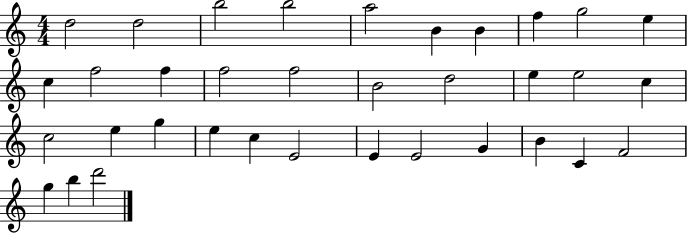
{
  \clef treble
  \numericTimeSignature
  \time 4/4
  \key c \major
  d''2 d''2 | b''2 b''2 | a''2 b'4 b'4 | f''4 g''2 e''4 | \break c''4 f''2 f''4 | f''2 f''2 | b'2 d''2 | e''4 e''2 c''4 | \break c''2 e''4 g''4 | e''4 c''4 e'2 | e'4 e'2 g'4 | b'4 c'4 f'2 | \break g''4 b''4 d'''2 | \bar "|."
}